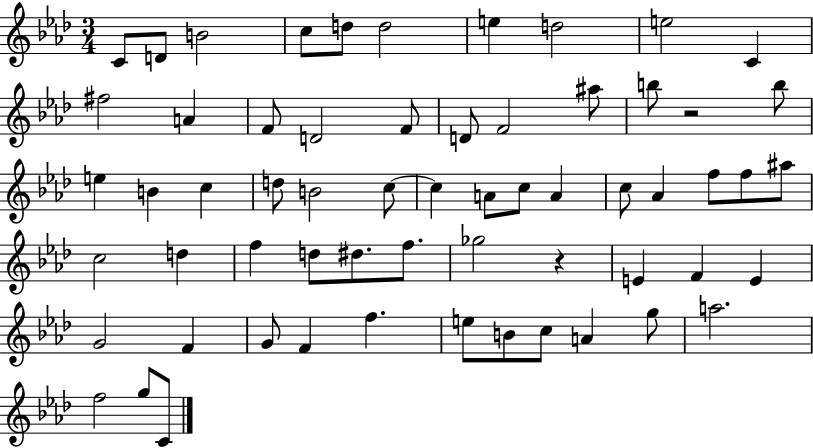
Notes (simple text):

C4/e D4/e B4/h C5/e D5/e D5/h E5/q D5/h E5/h C4/q F#5/h A4/q F4/e D4/h F4/e D4/e F4/h A#5/e B5/e R/h B5/e E5/q B4/q C5/q D5/e B4/h C5/e C5/q A4/e C5/e A4/q C5/e Ab4/q F5/e F5/e A#5/e C5/h D5/q F5/q D5/e D#5/e. F5/e. Gb5/h R/q E4/q F4/q E4/q G4/h F4/q G4/e F4/q F5/q. E5/e B4/e C5/e A4/q G5/e A5/h. F5/h G5/e C4/e